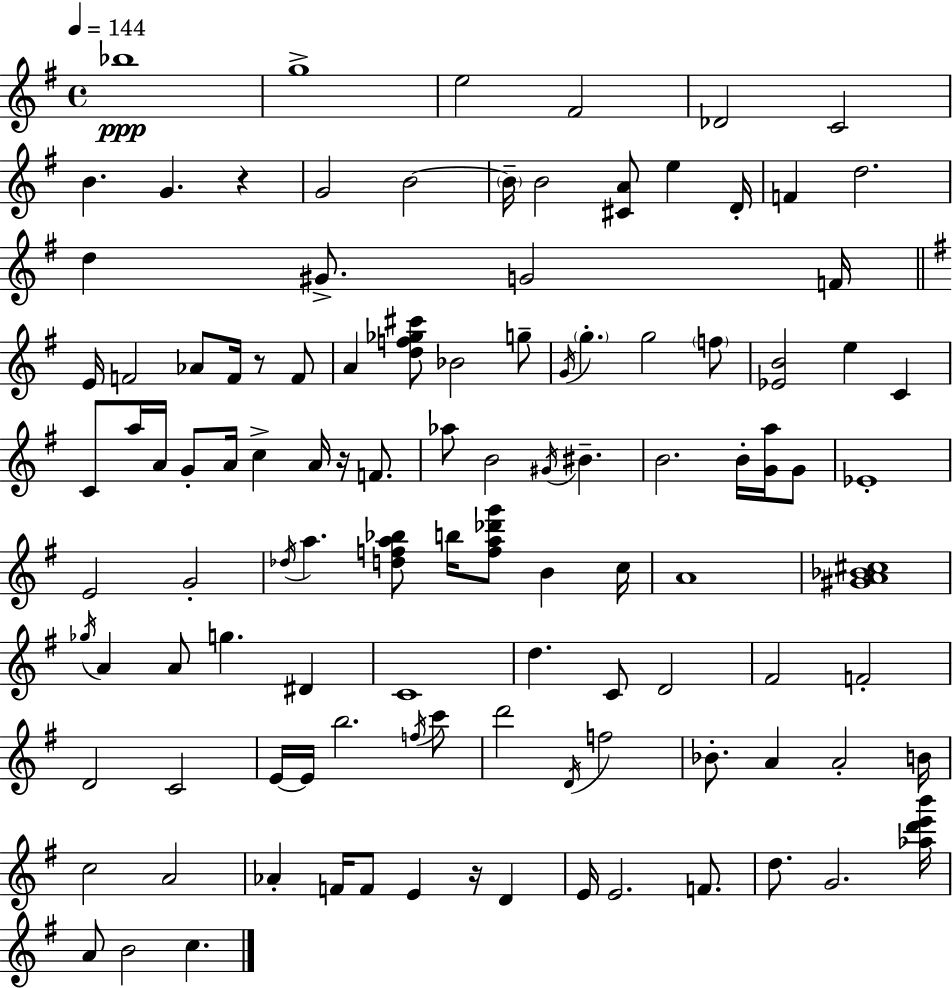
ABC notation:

X:1
T:
M:C
L:1/8
Q:1/4=144
K:G
!ppp!_b8 | !accent!g8 | e4 F4 | _D4 C4 |
B3 G3 z2 | G4 B4- | !tenuto!B/2 B4 [^CA] e2 .D/2 | =F2 d6 |
d2 !accent!^G3/2 =G4 =F/2 ||
K:Em
E/2 =F4 _A =F/2 z =F | A2 [d=f_g^c'] _B4 !tenuto!=g | {/G/2} .g3 g4 =f | [_EB]4 =e2 C2 |
C a/2 A/2 .G A/2 !accent!c2 A/2 z/2 =F3/2 | _a B4 {/^G/2} !tenuto!^B3 | B6 .B/2 [Ga]/2 G | ._E8 |
E4 .G4 | {/_d/2} a3 [=d=fa_b] =b/2 [=fa_d'g'] =B2 c/2 | A8 | [^GA_B^c]8 |
{/_g/2} A2 A =g3 ^D2 | C8 | d3 C D4 | F4 .=F4 |
D4 C4 | E/2- E/2 b6 {/=f/2} c' | d'4 {/D/2} =f4 | ._B3/2 A2 .A4 =B/2 |
c4 A4 | ._A2 =F/2 =F E2 z/2 D2 | E/2 E6 =F3/2 | d3/2 G6 [_ad'e'b']/2 |
A B4 c3 |]